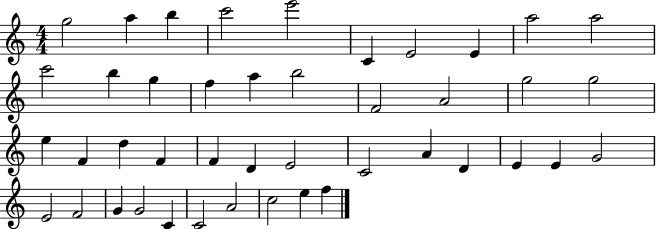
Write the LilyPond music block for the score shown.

{
  \clef treble
  \numericTimeSignature
  \time 4/4
  \key c \major
  g''2 a''4 b''4 | c'''2 e'''2 | c'4 e'2 e'4 | a''2 a''2 | \break c'''2 b''4 g''4 | f''4 a''4 b''2 | f'2 a'2 | g''2 g''2 | \break e''4 f'4 d''4 f'4 | f'4 d'4 e'2 | c'2 a'4 d'4 | e'4 e'4 g'2 | \break e'2 f'2 | g'4 g'2 c'4 | c'2 a'2 | c''2 e''4 f''4 | \break \bar "|."
}